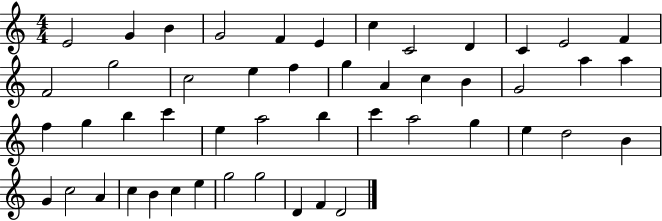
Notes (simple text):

E4/h G4/q B4/q G4/h F4/q E4/q C5/q C4/h D4/q C4/q E4/h F4/q F4/h G5/h C5/h E5/q F5/q G5/q A4/q C5/q B4/q G4/h A5/q A5/q F5/q G5/q B5/q C6/q E5/q A5/h B5/q C6/q A5/h G5/q E5/q D5/h B4/q G4/q C5/h A4/q C5/q B4/q C5/q E5/q G5/h G5/h D4/q F4/q D4/h